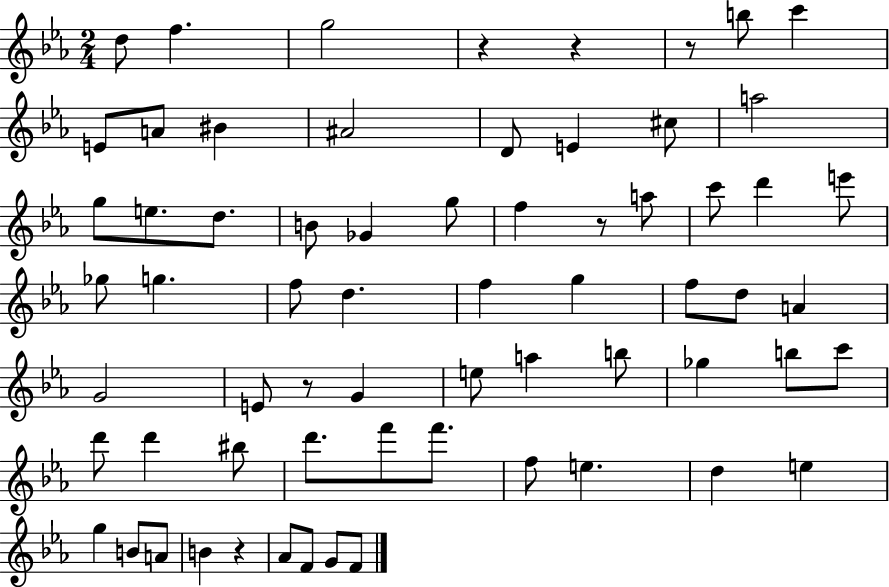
D5/e F5/q. G5/h R/q R/q R/e B5/e C6/q E4/e A4/e B#4/q A#4/h D4/e E4/q C#5/e A5/h G5/e E5/e. D5/e. B4/e Gb4/q G5/e F5/q R/e A5/e C6/e D6/q E6/e Gb5/e G5/q. F5/e D5/q. F5/q G5/q F5/e D5/e A4/q G4/h E4/e R/e G4/q E5/e A5/q B5/e Gb5/q B5/e C6/e D6/e D6/q B#5/e D6/e. F6/e F6/e. F5/e E5/q. D5/q E5/q G5/q B4/e A4/e B4/q R/q Ab4/e F4/e G4/e F4/e